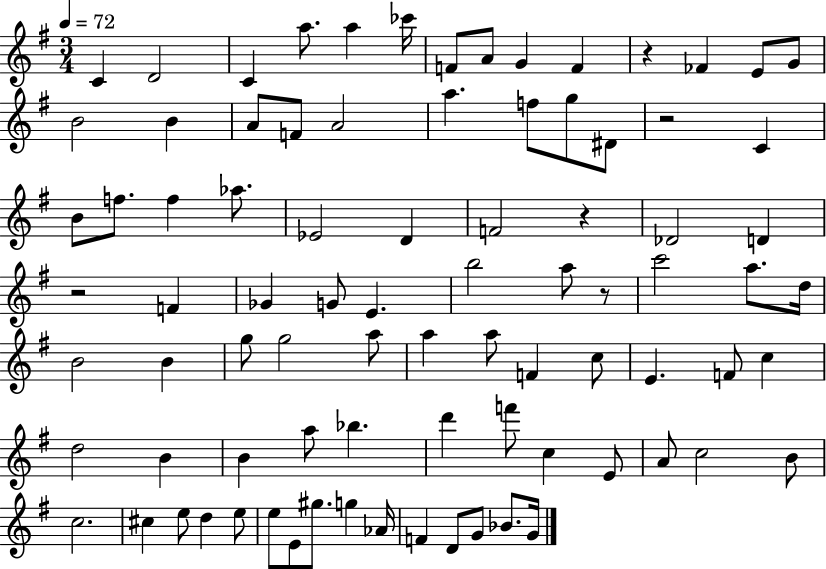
{
  \clef treble
  \numericTimeSignature
  \time 3/4
  \key g \major
  \tempo 4 = 72
  c'4 d'2 | c'4 a''8. a''4 ces'''16 | f'8 a'8 g'4 f'4 | r4 fes'4 e'8 g'8 | \break b'2 b'4 | a'8 f'8 a'2 | a''4. f''8 g''8 dis'8 | r2 c'4 | \break b'8 f''8. f''4 aes''8. | ees'2 d'4 | f'2 r4 | des'2 d'4 | \break r2 f'4 | ges'4 g'8 e'4. | b''2 a''8 r8 | c'''2 a''8. d''16 | \break b'2 b'4 | g''8 g''2 a''8 | a''4 a''8 f'4 c''8 | e'4. f'8 c''4 | \break d''2 b'4 | b'4 a''8 bes''4. | d'''4 f'''8 c''4 e'8 | a'8 c''2 b'8 | \break c''2. | cis''4 e''8 d''4 e''8 | e''8 e'8 gis''8. g''4 aes'16 | f'4 d'8 g'8 bes'8. g'16 | \break \bar "|."
}